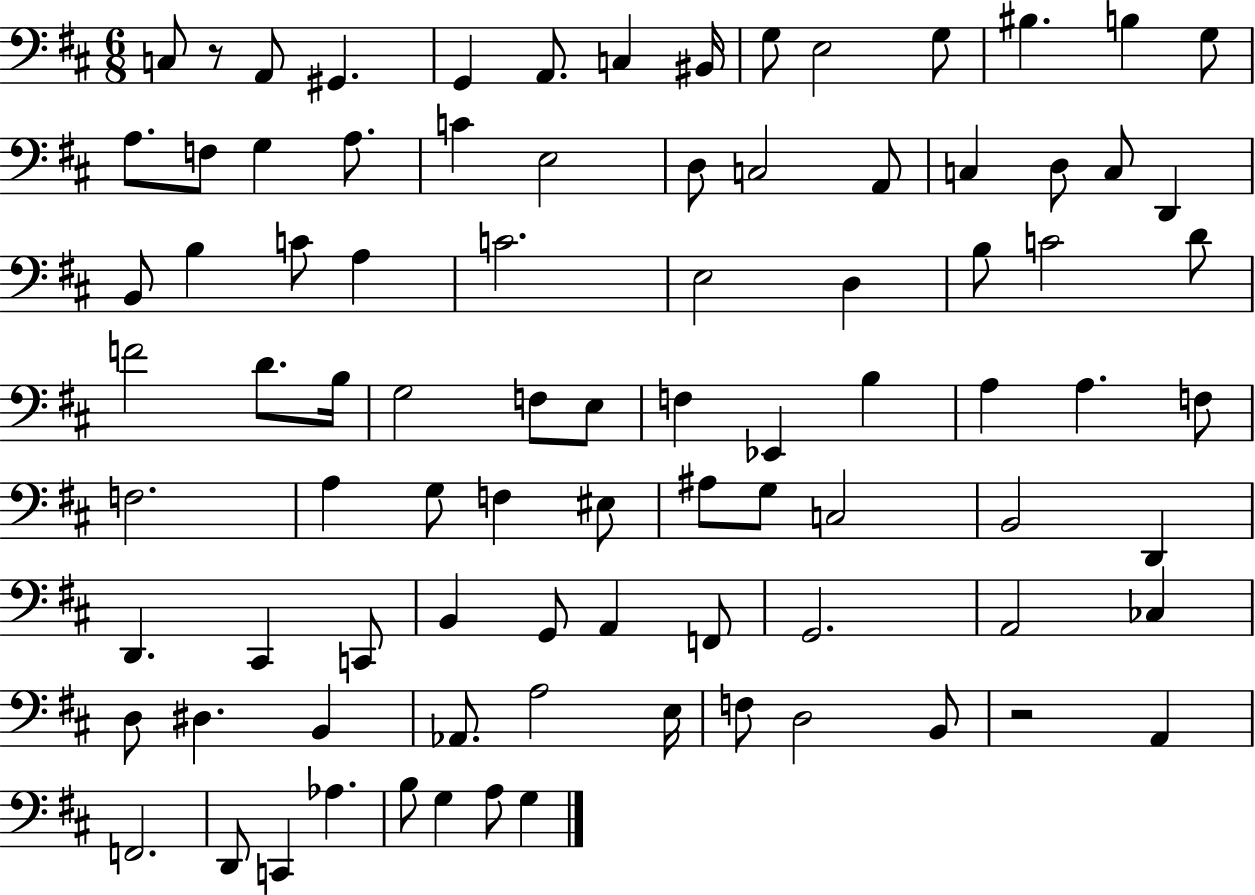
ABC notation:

X:1
T:
M:6/8
L:1/8
K:D clef=bass
=C, z A,, ^G,,3 | G,,2 A,,3/2 =C,2 ^B,,/2 | G, E,4 G, | ^B,3 =B,2 G, |
A,3/2 =F, G,2 A,3/2 | =C2 E,4 | D, =C,4 A,, | =C,2 D, =C, D,,2 |
B,, B,2 =C A,2 | =C6 | E,4 D,2 | B, =C4 D |
=F4 D3/2 B,/2 | G,4 =F, E, | =F,2 _E,,2 B,2 | A,2 A,3 =F, |
=F,6 | A,2 G, =F,2 ^E, | ^A, G, =C,4 | B,,4 D,,2 |
D,,3 C,,2 =C,, | B,,2 G,, A,,2 =F,, | G,,6 | A,,4 _C,2 |
D, ^D,3 B,,2 | _A,,3/2 =A,4 E,/2 | =F, D,4 B,, | z4 A,,2 |
=F,,6 | D,, =C,,2 _A,3 | B, G,2 A, G,2 |]